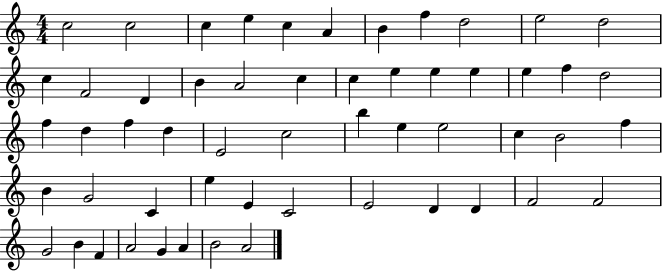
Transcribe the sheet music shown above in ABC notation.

X:1
T:
M:4/4
L:1/8
K:C
c4 c4 | c2 e2 c2 A2 | B2 f2 d4 | e4 d4 |
c2 F4 D2 | B2 A4 c2 | c2 e2 e2 e2 | e2 f2 d4 |
f2 d2 f2 d2 | E4 c4 | b2 e2 e4 | c2 B4 f2 |
B2 G4 C2 | e2 E2 C4 | E4 D2 D2 | F4 F4 |
G4 B2 F2 | A4 G2 A2 | B4 A4 |]